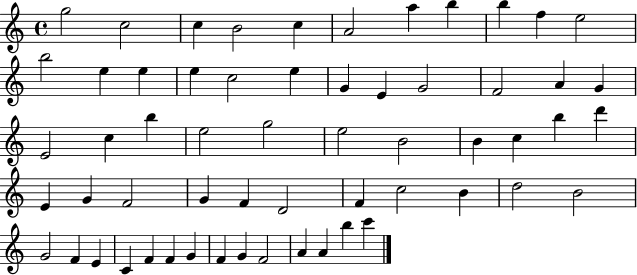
X:1
T:
M:C
L:1/8
K:C
g4 c4 | c2 B4 c2 | A4 a2 b2 | b2 f2 e4 |
b4 e2 e2 | e2 c4 e2 | G2 E2 G4 | F4 A2 G2 |
E4 c2 b2 | e4 g4 | e4 B4 | B2 c2 b2 d'2 |
E2 G2 F4 | G2 F2 D4 | F2 c4 B2 | d4 B4 |
G4 F2 E2 | C2 F2 F2 G2 | F2 G2 F4 | A2 A2 b2 c'2 |]